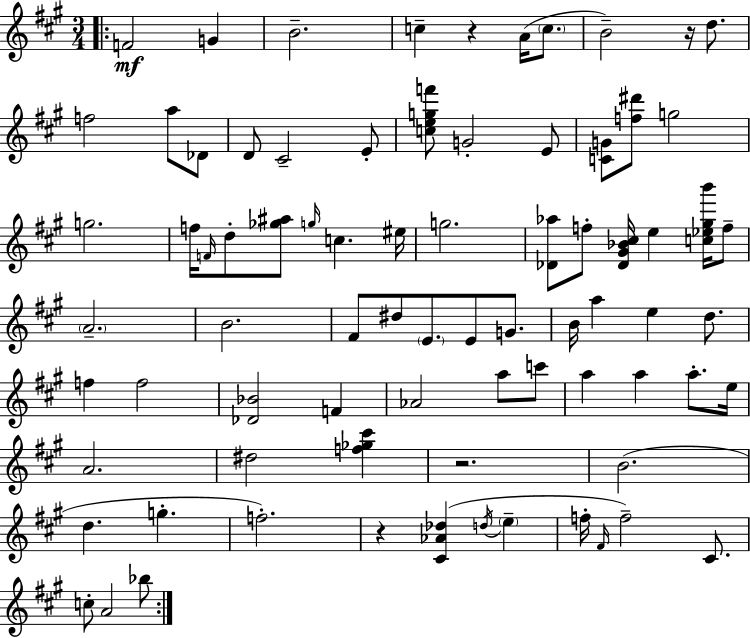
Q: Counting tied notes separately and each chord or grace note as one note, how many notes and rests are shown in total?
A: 78